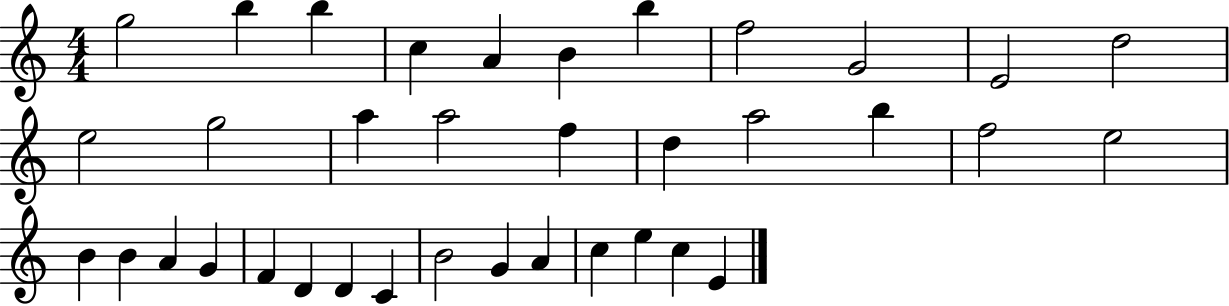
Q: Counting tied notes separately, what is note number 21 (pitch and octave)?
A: E5